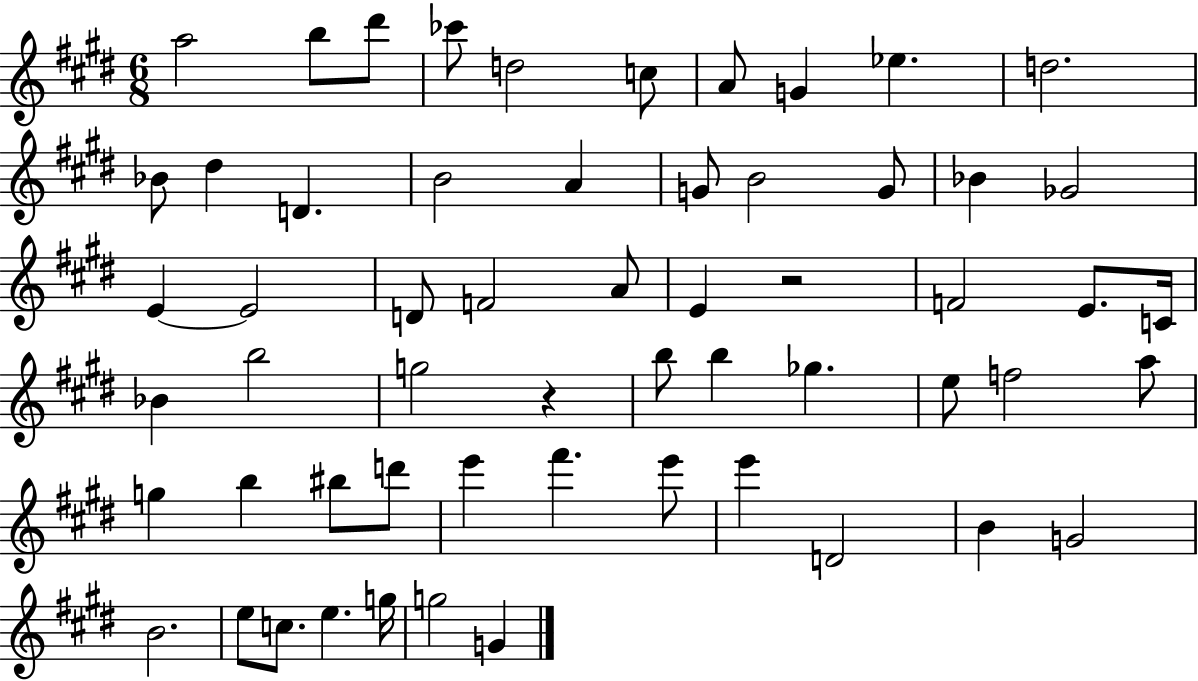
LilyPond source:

{
  \clef treble
  \numericTimeSignature
  \time 6/8
  \key e \major
  a''2 b''8 dis'''8 | ces'''8 d''2 c''8 | a'8 g'4 ees''4. | d''2. | \break bes'8 dis''4 d'4. | b'2 a'4 | g'8 b'2 g'8 | bes'4 ges'2 | \break e'4~ e'2 | d'8 f'2 a'8 | e'4 r2 | f'2 e'8. c'16 | \break bes'4 b''2 | g''2 r4 | b''8 b''4 ges''4. | e''8 f''2 a''8 | \break g''4 b''4 bis''8 d'''8 | e'''4 fis'''4. e'''8 | e'''4 d'2 | b'4 g'2 | \break b'2. | e''8 c''8. e''4. g''16 | g''2 g'4 | \bar "|."
}